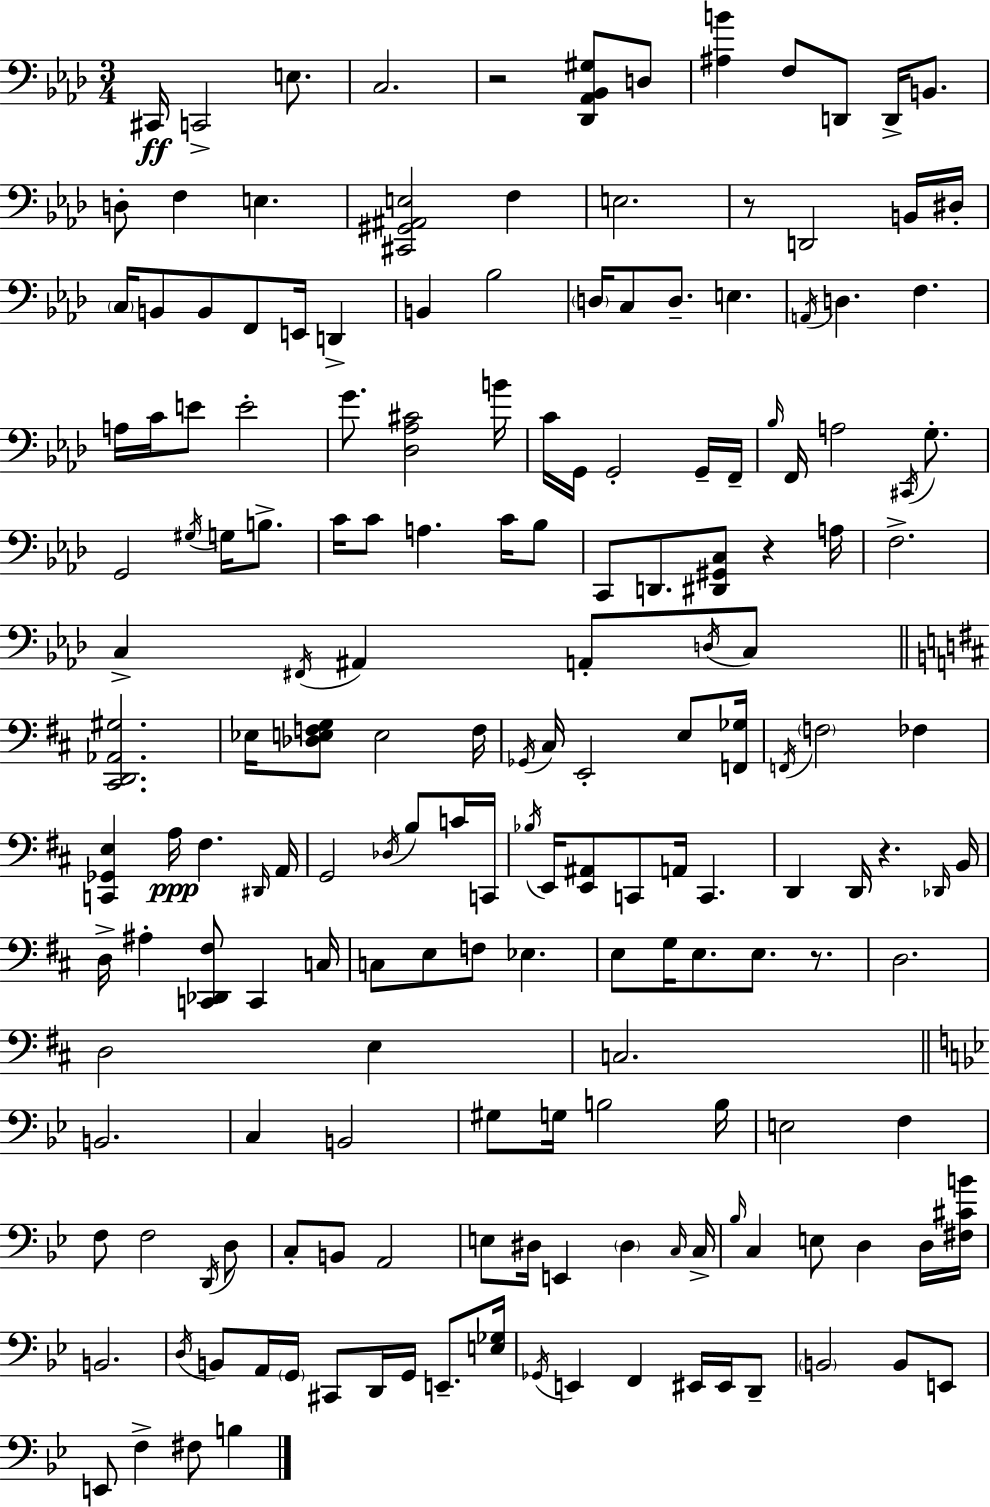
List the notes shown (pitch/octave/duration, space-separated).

C#2/s C2/h E3/e. C3/h. R/h [Db2,Ab2,Bb2,G#3]/e D3/e [A#3,B4]/q F3/e D2/e D2/s B2/e. D3/e F3/q E3/q. [C#2,G#2,A#2,E3]/h F3/q E3/h. R/e D2/h B2/s D#3/s C3/s B2/e B2/e F2/e E2/s D2/q B2/q Bb3/h D3/s C3/e D3/e. E3/q. {A2/s} D3/q. F3/q. A3/s C4/s E4/e E4/h G4/e. [Db3,Ab3,C#4]/h B4/s C4/s G2/s G2/h G2/s F2/s {Bb3/s} F2/s A3/h {C#2/s} G3/e. G2/h {G#3/s} G3/s B3/e. C4/s C4/e A3/q. C4/s Bb3/e C2/e D2/e. [D#2,G#2,C3]/e R/q A3/s F3/h. C3/q {F#2/s} A#2/q A2/e {D3/s} C3/e [C#2,D2,Ab2,G#3]/h. Eb3/s [Db3,E3,F3,G3]/e E3/h F3/s {Gb2/s} C#3/s E2/h E3/e [F2,Gb3]/s {F2/s} F3/h Fb3/q [C2,Gb2,E3]/q A3/s F#3/q. {D#2/s} A2/s G2/h {Db3/s} B3/e C4/s C2/s {Bb3/s} E2/s [E2,A#2]/e C2/e A2/s C2/q. D2/q D2/s R/q. {Db2/s} B2/s D3/s A#3/q [C2,Db2,F#3]/e C2/q C3/s C3/e E3/e F3/e Eb3/q. E3/e G3/s E3/e. E3/e. R/e. D3/h. D3/h E3/q C3/h. B2/h. C3/q B2/h G#3/e G3/s B3/h B3/s E3/h F3/q F3/e F3/h {D2/s} D3/e C3/e B2/e A2/h E3/e D#3/s E2/q D#3/q {C3/s} C3/s {Bb3/s} C3/q E3/e D3/q D3/s [F#3,C#4,B4]/s B2/h. {D3/s} B2/e A2/s G2/s C#2/e D2/s G2/s E2/e. [E3,Gb3]/s {Gb2/s} E2/q F2/q E#2/s E#2/s D2/e B2/h B2/e E2/e E2/e F3/q F#3/e B3/q